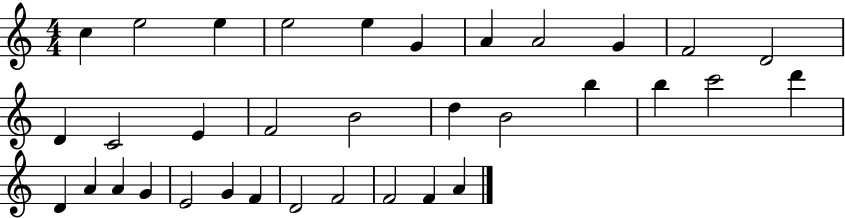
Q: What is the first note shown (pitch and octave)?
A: C5